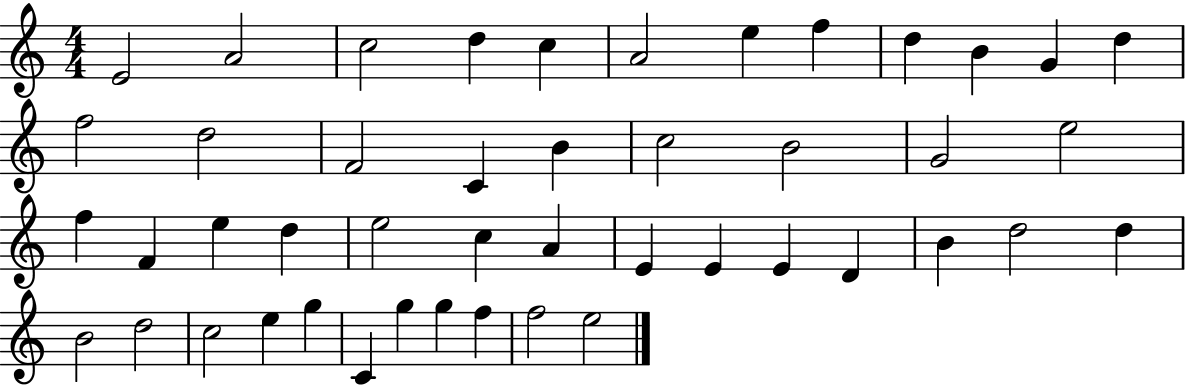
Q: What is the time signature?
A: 4/4